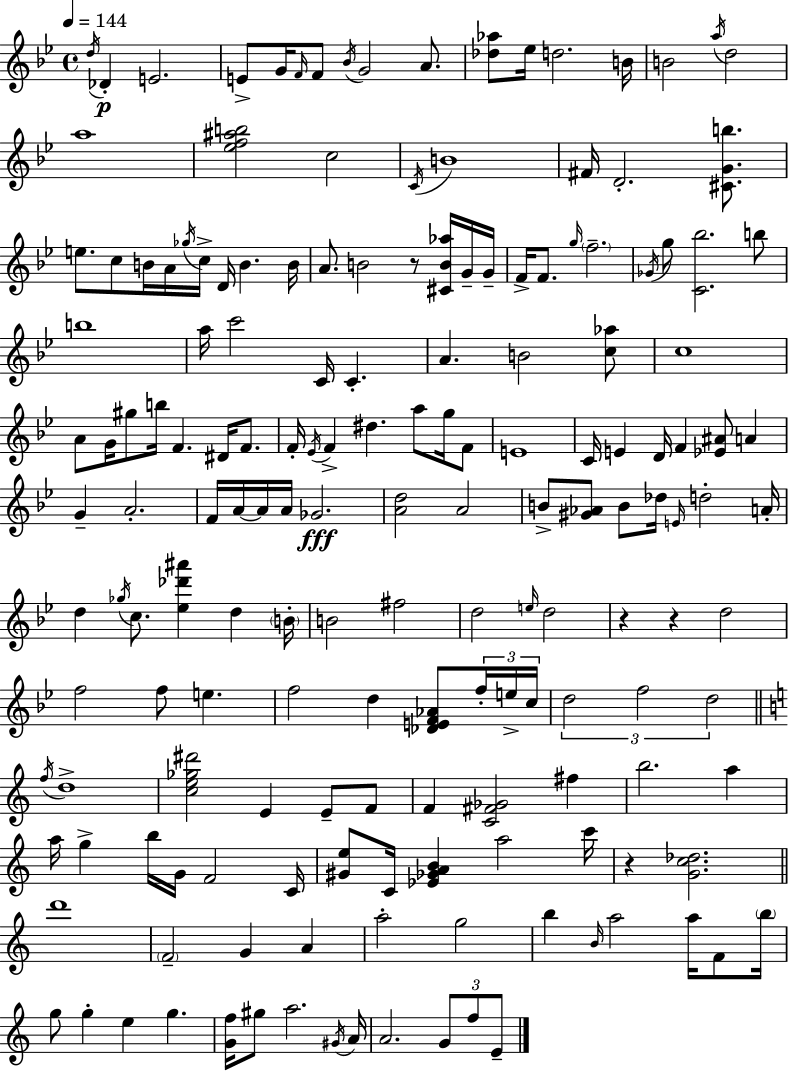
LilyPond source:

{
  \clef treble
  \time 4/4
  \defaultTimeSignature
  \key g \minor
  \tempo 4 = 144
  \acciaccatura { d''16 }\p des'4-. e'2. | e'8-> g'16 \grace { f'16 } f'8 \acciaccatura { bes'16 } g'2 a'8. | <des'' aes''>8 ees''16 d''2. b'16 | b'2 \acciaccatura { a''16 } d''2 | \break a''1 | <ees'' f'' ais'' b''>2 c''2 | \acciaccatura { c'16 } b'1 | fis'16 d'2.-. <cis' g' b''>8. | \break e''8. c''8 b'16 a'16 \acciaccatura { ges''16 } c''16-> d'16 b'4. b'16 | a'8. b'2 r8 <cis' b' aes''>16 g'16-- g'16-- | f'16-> f'8. \grace { g''16 } \parenthesize f''2.-- | \acciaccatura { ges'16 } g''8 <c' bes''>2. b''8 | \break b''1 | a''16 c'''2 c'16 c'4.-. | a'4. b'2 <c'' aes''>8 | c''1 | \break a'8 g'16 gis''8 b''16 f'4. dis'16 f'8. | f'16-. \acciaccatura { ees'16 } f'4-> dis''4. a''8 g''16 f'8 | e'1 | c'16 e'4 d'16 f'4 <ees' ais'>8 a'4 | \break g'4-- a'2.-. | f'16 a'16~ a'16 a'16 ges'2.\fff | <a' d''>2 a'2 | b'8-> <gis' aes'>8 b'8 des''16 \grace { e'16 } d''2-. a'16-. | \break d''4 \acciaccatura { ges''16 } c''8. <ees'' des''' ais'''>4 d''4 \parenthesize b'16-. | b'2 fis''2 | d''2 \grace { e''16 } d''2 | r4 r4 d''2 | \break f''2 f''8 e''4. | f''2 d''4 <des' e' f' aes'>8 \tuplet 3/2 { f''16-. e''16-> c''16 } | \tuplet 3/2 { d''2 f''2 d''2 } | \bar "||" \break \key c \major \acciaccatura { f''16 } d''1-> | <c'' e'' ges'' dis'''>2 e'4 e'8-- f'8 | f'4 <c' fis' ges'>2 fis''4 | b''2. a''4 | \break a''16 g''4-> b''16 g'16 f'2 c'16 | <gis' e''>8 c'16 <ees' ges' a' b'>4 a''2 c'''16 | r4 <g' c'' des''>2. | \bar "||" \break \key c \major d'''1 | \parenthesize f'2-- g'4 a'4 | a''2-. g''2 | b''4 \grace { b'16 } a''2 a''16 f'8 \parenthesize b''16 | \break g''8 g''4-. e''4 g''4. | <g' f''>16 gis''8 a''2. \acciaccatura { gis'16 } a'16 | a'2. \tuplet 3/2 { g'8 f''8 e'8-- } | \bar "|."
}